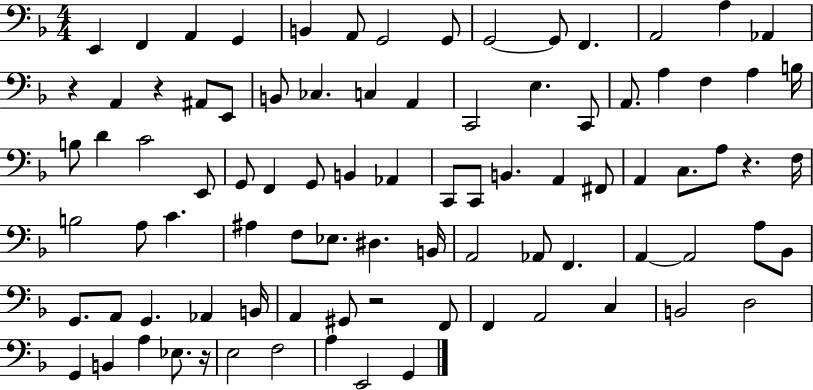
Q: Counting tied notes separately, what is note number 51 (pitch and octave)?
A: A#3